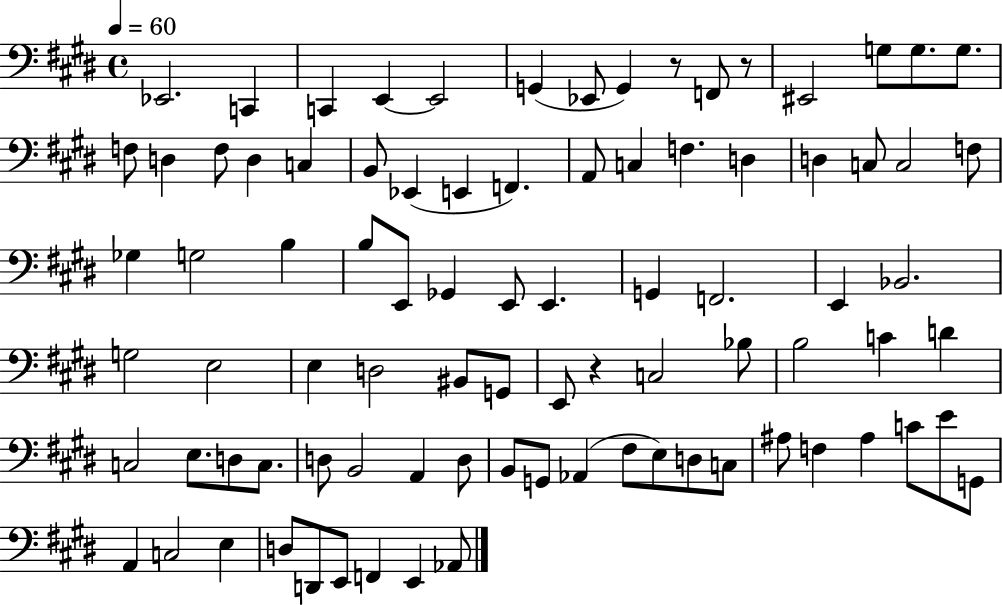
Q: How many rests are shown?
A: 3